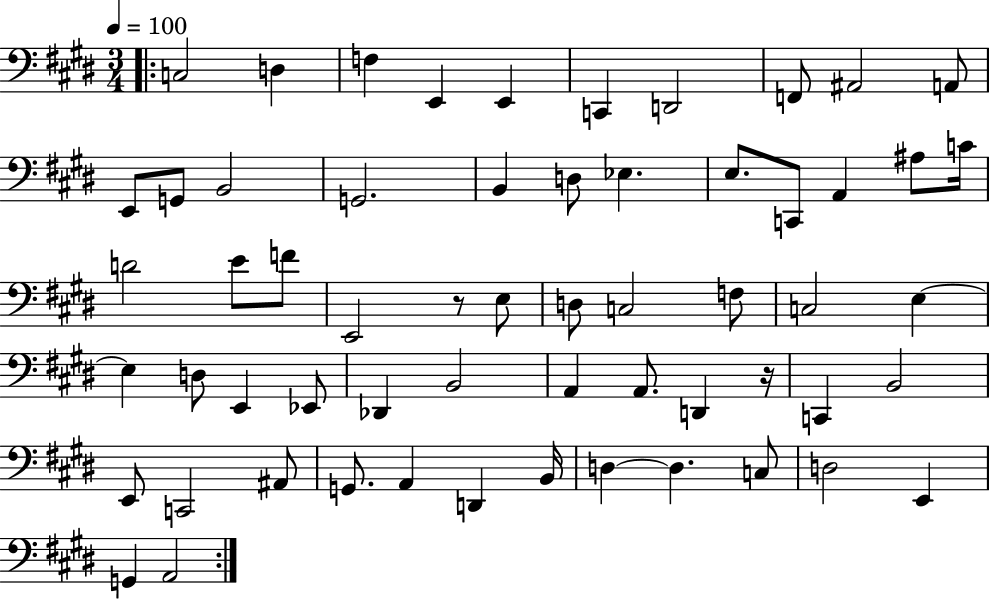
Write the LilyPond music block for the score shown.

{
  \clef bass
  \numericTimeSignature
  \time 3/4
  \key e \major
  \tempo 4 = 100
  \repeat volta 2 { \bar ".|:" c2 d4 | f4 e,4 e,4 | c,4 d,2 | f,8 ais,2 a,8 | \break e,8 g,8 b,2 | g,2. | b,4 d8 ees4. | e8. c,8 a,4 ais8 c'16 | \break d'2 e'8 f'8 | e,2 r8 e8 | d8 c2 f8 | c2 e4~ | \break e4 d8 e,4 ees,8 | des,4 b,2 | a,4 a,8. d,4 r16 | c,4 b,2 | \break e,8 c,2 ais,8 | g,8. a,4 d,4 b,16 | d4~ d4. c8 | d2 e,4 | \break g,4 a,2 | }
}